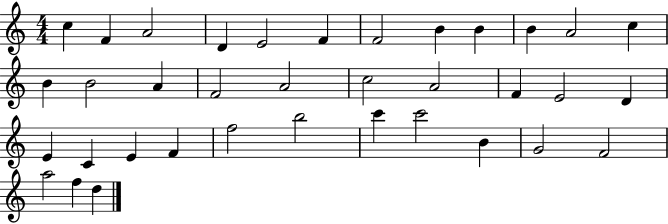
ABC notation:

X:1
T:
M:4/4
L:1/8
K:C
c2 F2 A4 | D2 E4 F2 | F4 B2 B2 | B2 A4 c2 |
B2 B4 A2 | F4 A4 | c4 A4 | F2 E4 D2 |
E2 C2 E2 F2 | f4 b4 | c'2 c'4 B2 | G4 F4 |
a4 f2 d2 |]